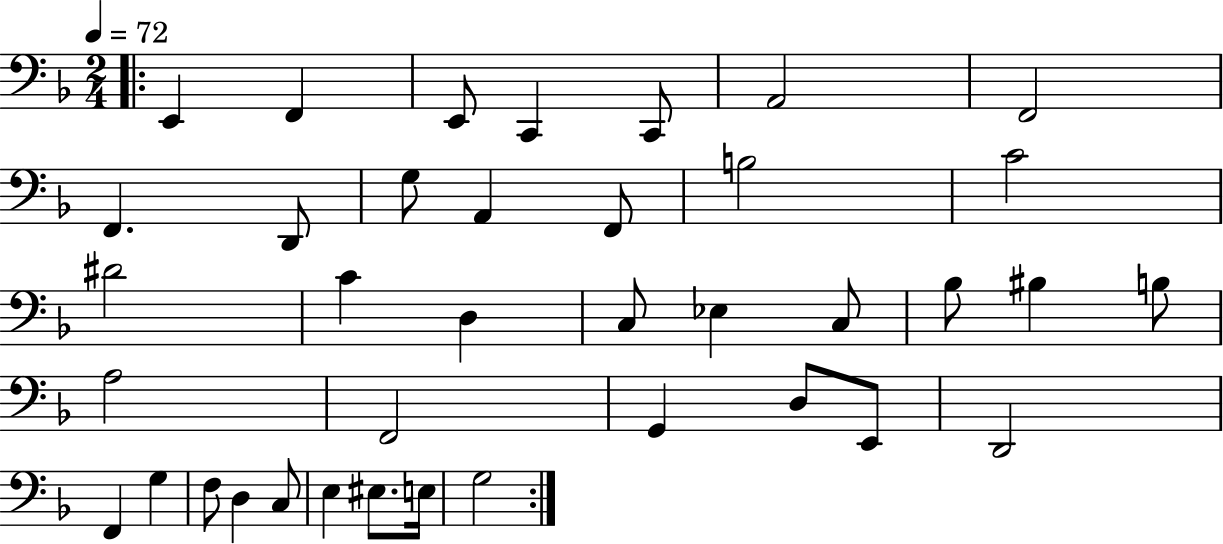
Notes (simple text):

E2/q F2/q E2/e C2/q C2/e A2/h F2/h F2/q. D2/e G3/e A2/q F2/e B3/h C4/h D#4/h C4/q D3/q C3/e Eb3/q C3/e Bb3/e B#3/q B3/e A3/h F2/h G2/q D3/e E2/e D2/h F2/q G3/q F3/e D3/q C3/e E3/q E#3/e. E3/s G3/h